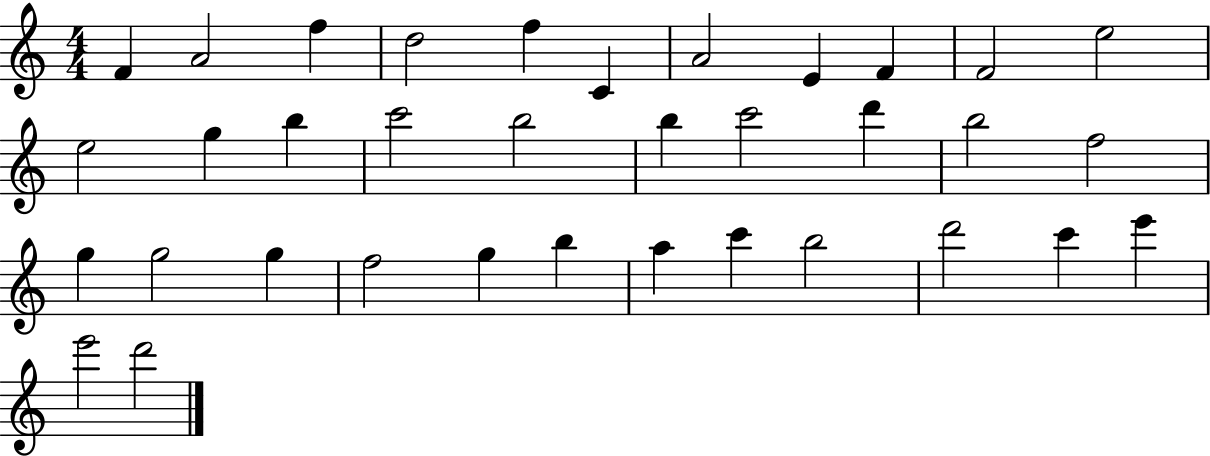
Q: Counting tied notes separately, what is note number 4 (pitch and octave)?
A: D5